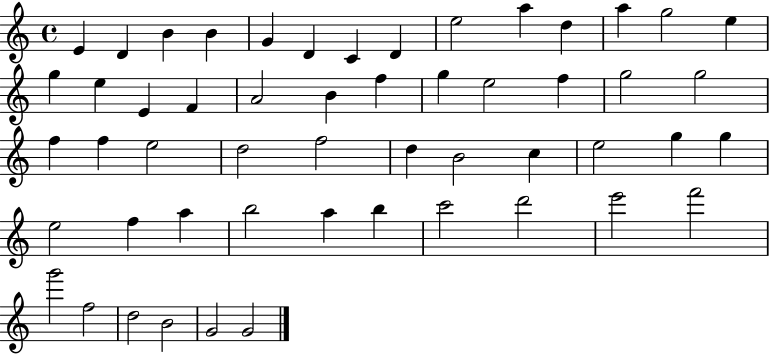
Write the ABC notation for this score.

X:1
T:
M:C
L:1/8
K:C
E2 D2 B2 B2 | G2 D2 C2 D2 | e4 a2 d2 | a2 g4 e2 |
g2 e2 E2 F2 | A4 B2 f2 | g2 e4 f2 | g4 g4 |
f2 f2 e4 | d4 f4 | d2 B4 c2 | e4 g2 g2 |
e4 f2 a2 | b4 a2 b2 | c'4 d'4 | e'4 f'4 |
g'4 f4 | d4 B4 | G4 G4 |]